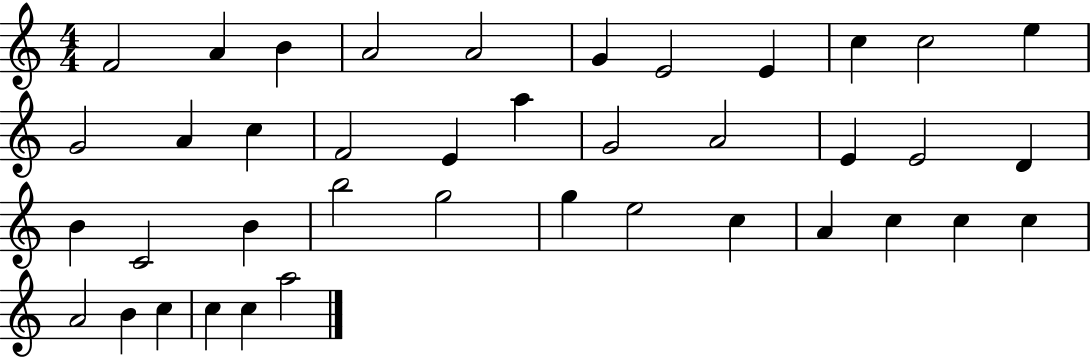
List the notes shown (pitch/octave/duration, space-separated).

F4/h A4/q B4/q A4/h A4/h G4/q E4/h E4/q C5/q C5/h E5/q G4/h A4/q C5/q F4/h E4/q A5/q G4/h A4/h E4/q E4/h D4/q B4/q C4/h B4/q B5/h G5/h G5/q E5/h C5/q A4/q C5/q C5/q C5/q A4/h B4/q C5/q C5/q C5/q A5/h